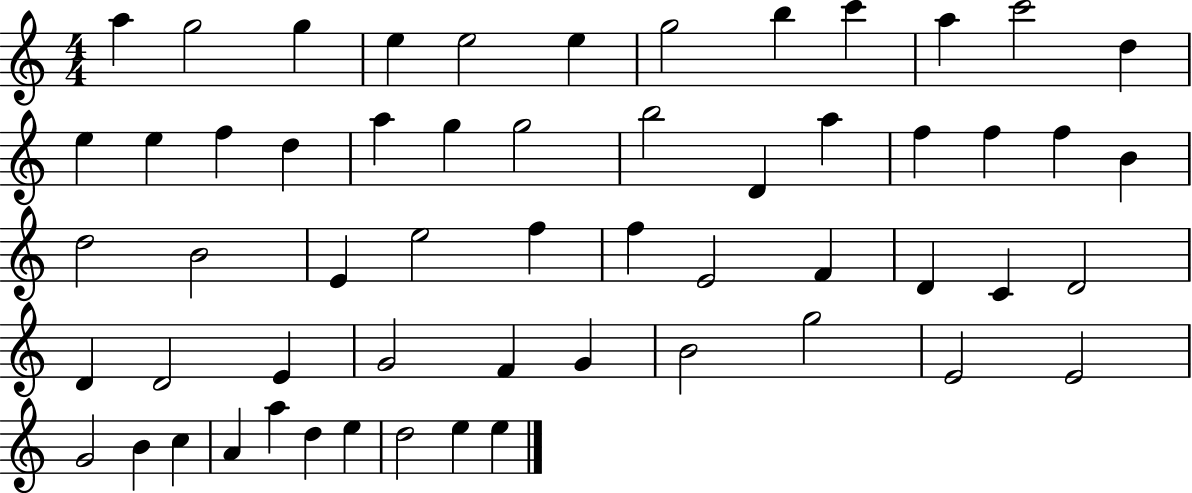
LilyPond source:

{
  \clef treble
  \numericTimeSignature
  \time 4/4
  \key c \major
  a''4 g''2 g''4 | e''4 e''2 e''4 | g''2 b''4 c'''4 | a''4 c'''2 d''4 | \break e''4 e''4 f''4 d''4 | a''4 g''4 g''2 | b''2 d'4 a''4 | f''4 f''4 f''4 b'4 | \break d''2 b'2 | e'4 e''2 f''4 | f''4 e'2 f'4 | d'4 c'4 d'2 | \break d'4 d'2 e'4 | g'2 f'4 g'4 | b'2 g''2 | e'2 e'2 | \break g'2 b'4 c''4 | a'4 a''4 d''4 e''4 | d''2 e''4 e''4 | \bar "|."
}